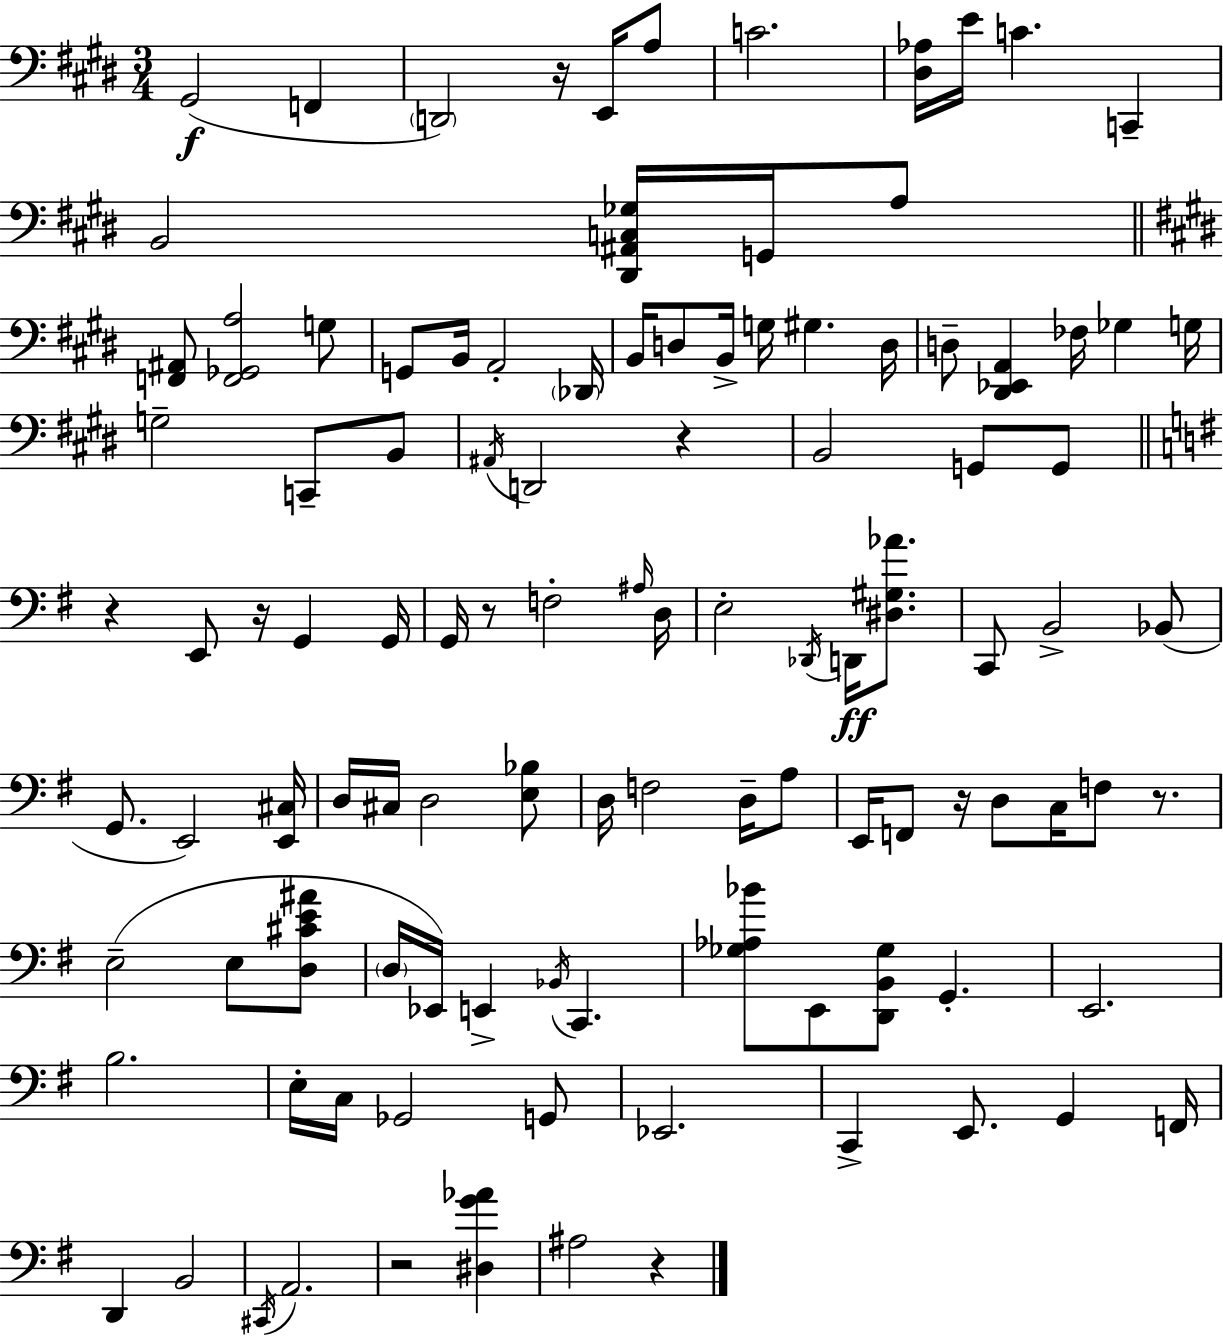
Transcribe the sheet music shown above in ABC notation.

X:1
T:
M:3/4
L:1/8
K:E clef=bass
(!f!G,,4 =F,,2 | =D,,4) z/2 E,,/2 A, | =C6 | [D,_A,]/2 E/2 =C3 !tenuto!=C,,2 |
B,,4 [D,,^A,,=C,_G,]/2 =G,,/2 =A, ||
K:E clef=bass
[=F,,^A,,] [=F,,_G,,=A,]4 =G, | =G,, B,,/2 .A,,4 _D,,/2 | B,,/2 =D, !accent!B,,/2 =G,/2 ^G,3 =D,/2 | !tenuto!=D, [^D,,_E,,A,,]2 _F,/2 _G,2 =G,/2 |
!tenuto!=G,4 !tenuto!=C,, B,, | {/^A,,/2} =D,,4 z2 | B,,4 =G,, =G,, ||
K:G clef=bass
z2 E,, z/2 G,,2 G,,/2 | G,,/2 z .=F,4 {^A,/2} D,/2 | .E,4 {/_D,,/2} !ff!=D,,/2 [^D,^G,_A]3/2 | C,, !accent!B,,4 (_B,, |
G,,3/2 E,,4) [E,,^C,]/2 | D,/2 ^C,/2 D,4 [E,_B,] | D,/2 =F,4 !tenuto!D,/2 A, | E,,/2 =F,, z/2 D, C,/2 =F, z3/2 |
(!tenuto!E,4 E, [D,^CE^A] | D,/2 _E,,/2) !accent!=E,,2 {/_B,,/2} C,,3 | [_G,_A,_B] E,, [D,,=B,,_G,] .=G,,3 | E,,6 |
B,6 | .E,/2 C,/2 _G,,4 =G,, | _E,,6 | !accent!C,,2 E,,3/2 G,,2 =F,,/2 |
D,,2 B,,4 | {/^C,,/2} A,,6 | z4 [^D,G_A]2 | ^A,4 z2 |]